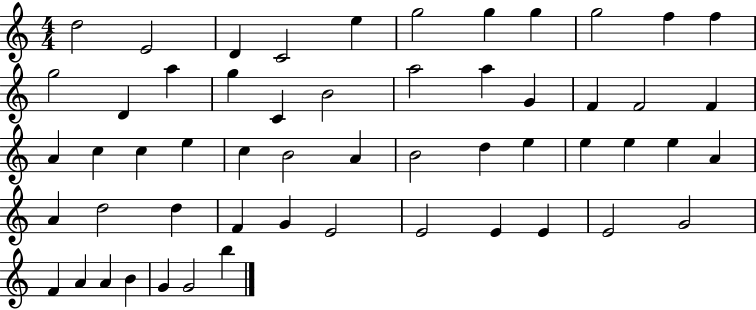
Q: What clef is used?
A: treble